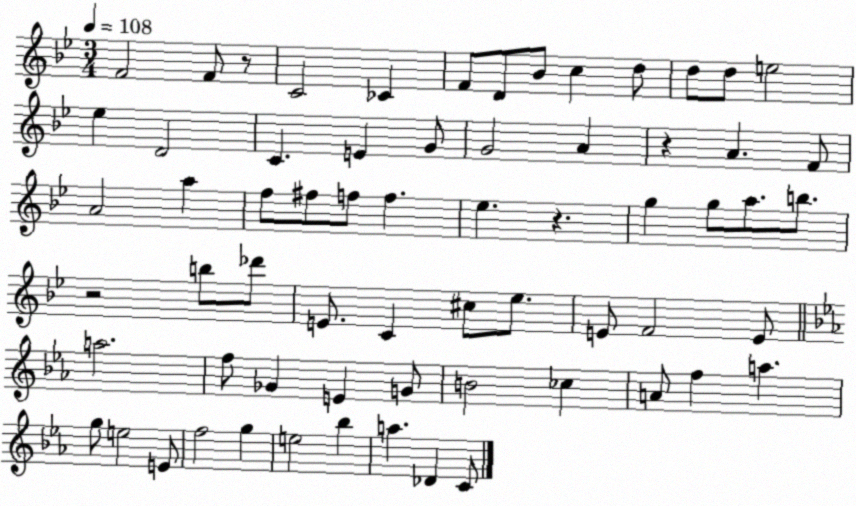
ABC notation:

X:1
T:
M:3/4
L:1/8
Q:1/4=108
K:Bb
F4 F z | C4 _C2 | F D B c2 d | d d =e4 |
e2 D4 | C3 =E2 G | G4 A2 | z2 A3 F |
A4 a2 | f ^f =f =f3 | e3 z3 | g2 g a3/2 =b3/2 |
z4 =b _d' | =E3/2 C2 ^c _e3/2 | =E F4 =E ||
K:Cm
=a6 | f _G2 =E2 =G | =B4 _c2 | =A f2 =a3 |
g =e4 =E | f4 g2 | =e4 b2 | =a3 _D2 C |]